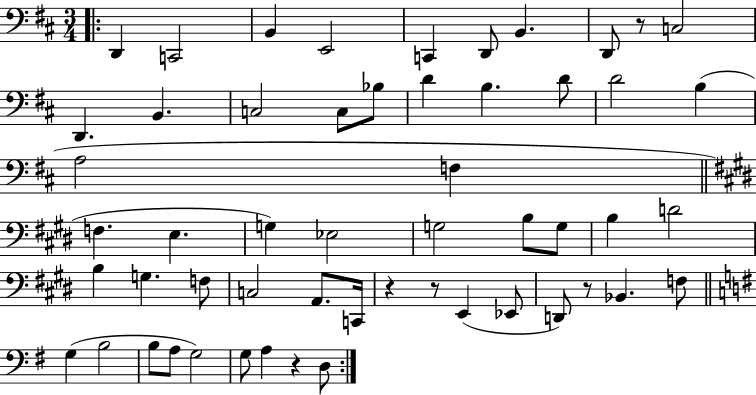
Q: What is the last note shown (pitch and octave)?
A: D3